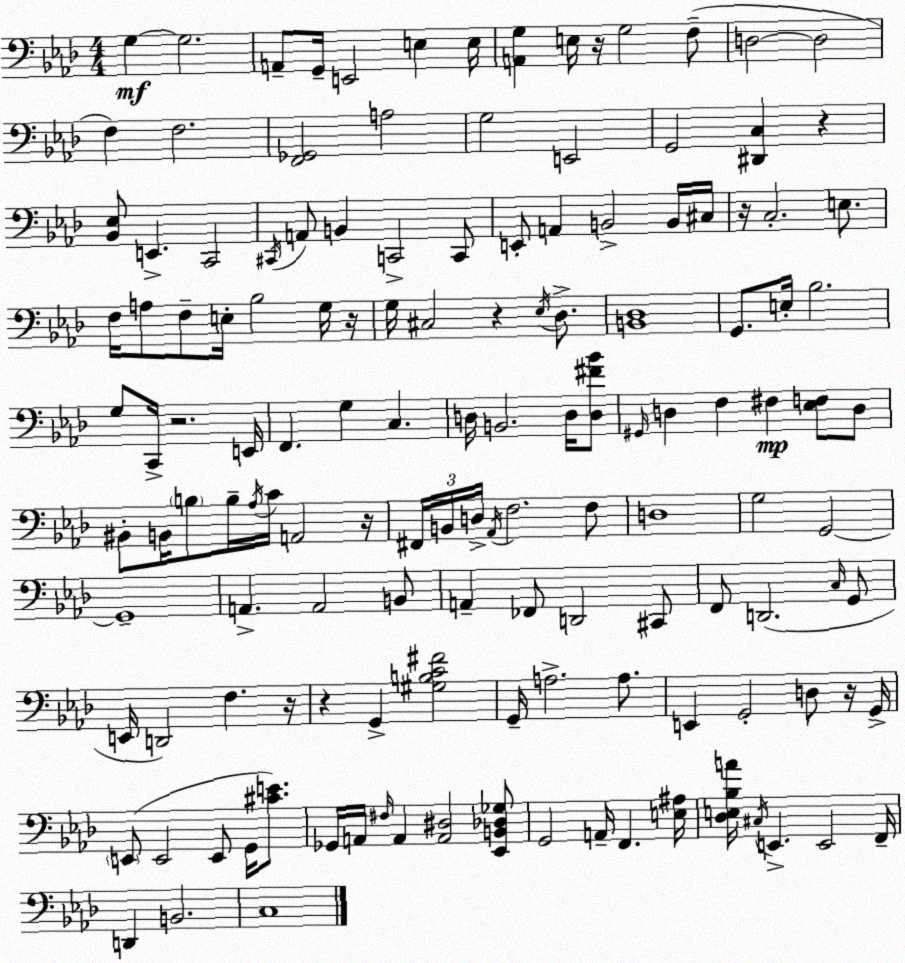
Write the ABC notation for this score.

X:1
T:
M:4/4
L:1/8
K:Ab clef=bass
!mf!G,2- G,6 | !tenuto!=A,, !tenuto!G,,/2 =E,,4 =E,2 =E,/2 | [=A,,G,]2 =E,/2 z/2 G,4 (!tenuto!F, | =D,4- =D,4 |
F,2) F,6 | [F,,_G,,]4 =A,4 | G,4 =E,,4 | G,,4 [^D,,C,]2 z2 |
[B,,E,] !accent!=E,,3 C,,4 | {/^C,,/2} =A,, =B,,2 !accent!=C,,4 =C,, | .=E,, =A,,2 !accent!=B,,4 =B,,/2 ^C,/2 | z/2 .C,6 =E,3/2 |
F,/2 =A, !tenuto!F, .=E,/2 B,4 G,/2 z/2 | G,/2 ^C,4 z2 {/E,/2} !accent!D,3/2 | [=B,,D,]8 | G,,3/2 .=E,/2 B,6 |
G, !accent!C,,/2 z6 =E,,/2 | F,,3 G,2 C,3 | =D,/2 =B,,6 =D,/2 [=D,^F_B] | {^G,,/2} =D,2 F,2 !mp!^F,2 [E,=F,] =D, |
.^B,, =B,,/2 =B, !tenuto!=B,/2 {/A,/2} C/2 =A,,4 z/2 | (3^F,,/2 =B,,/2 !accent!=D,/2 {/A,,/2} =F,6 =F, | =D,8 | G,4 G,,4- |
!tenuto!G,,8 | !accent!=A,,3 =A,,4 =B,, | !tenuto!=A,,2 _F,, =D,,4 ^C,, | F,, (=D,,6 {C,/2} G,, |
=E,,/2 =D,,4) F,3 z/2 | z2 !accent!G,,2 [^G,=B,C^F]4 | !tenuto!G,,/2 !accent!=A,6 =A,3/2 | =E,,2 .G,,4 =D, z/2 !accent!G,,/2 |
(=E,, =E,,4 =E,, G,,/2 [^C=E]3/2) | _G,,/2 =A,,/2 {^F,/2} =A,,2 [=A,,^D,]4 [E,,=B,,_D,_G,] | G,,4 !tenuto!=A,,/2 F,,3 [=E,^A,]/2 | [D,=E,B,=A]/2 {/^C,/2} !accent!=E,,3 =E,,4 !tenuto!F,,/2 |
=D,,2 =B,,6 | C,8 |]